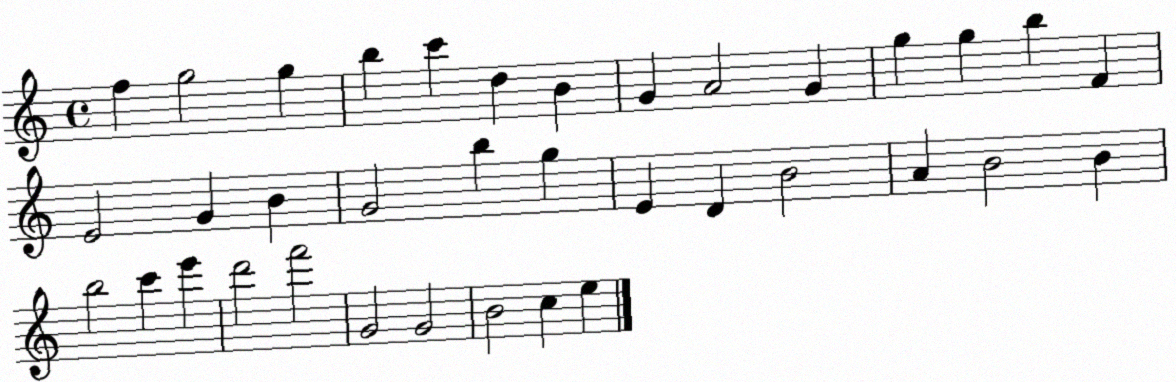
X:1
T:
M:C
L:1/8
K:C
f2 g4 g2 | b2 c'2 d2 B2 | G2 A4 G2 | g2 g2 b2 F2 |
E4 G2 B2 | G4 b2 g2 | E2 D2 B4 | A2 B4 B2 |
b4 c'2 e'2 | d'4 f'4 | G4 G4 | B4 c2 e2 |]